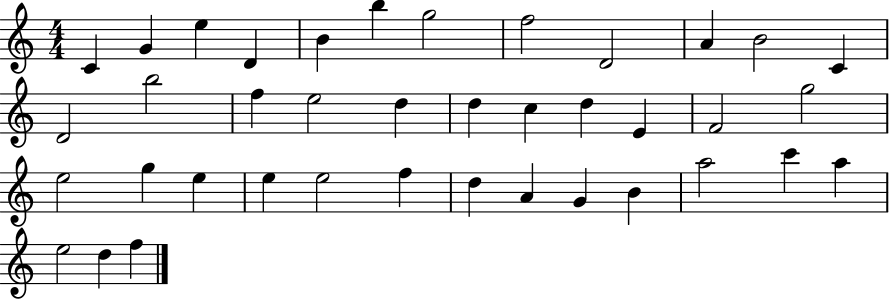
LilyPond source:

{
  \clef treble
  \numericTimeSignature
  \time 4/4
  \key c \major
  c'4 g'4 e''4 d'4 | b'4 b''4 g''2 | f''2 d'2 | a'4 b'2 c'4 | \break d'2 b''2 | f''4 e''2 d''4 | d''4 c''4 d''4 e'4 | f'2 g''2 | \break e''2 g''4 e''4 | e''4 e''2 f''4 | d''4 a'4 g'4 b'4 | a''2 c'''4 a''4 | \break e''2 d''4 f''4 | \bar "|."
}